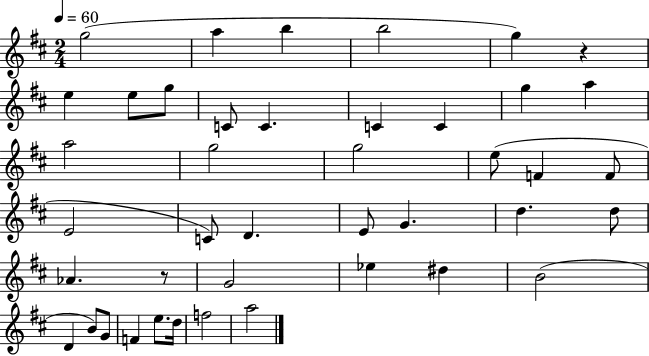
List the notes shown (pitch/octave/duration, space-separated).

G5/h A5/q B5/q B5/h G5/q R/q E5/q E5/e G5/e C4/e C4/q. C4/q C4/q G5/q A5/q A5/h G5/h G5/h E5/e F4/q F4/e E4/h C4/e D4/q. E4/e G4/q. D5/q. D5/e Ab4/q. R/e G4/h Eb5/q D#5/q B4/h D4/q B4/e G4/e F4/q E5/e. D5/s F5/h A5/h